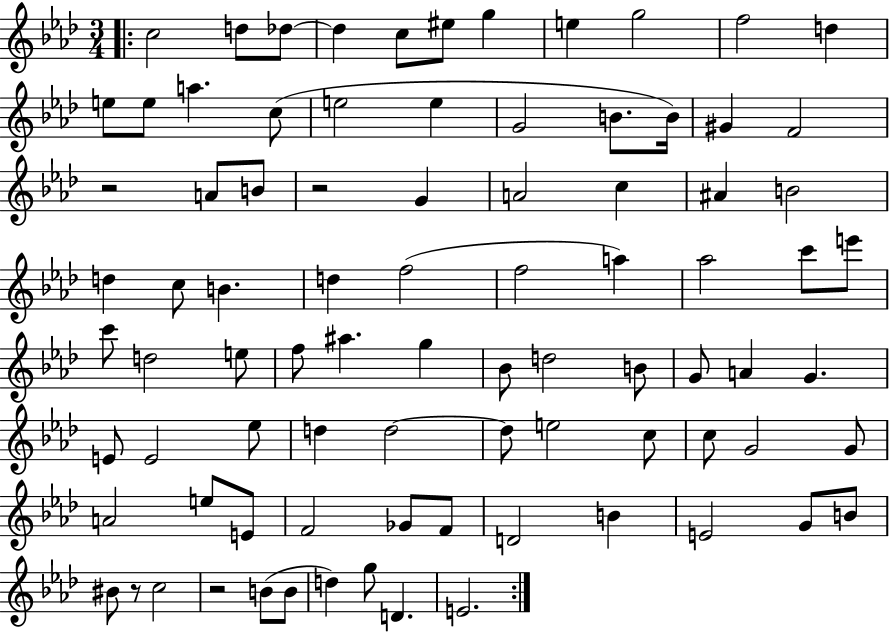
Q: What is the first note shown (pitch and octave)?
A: C5